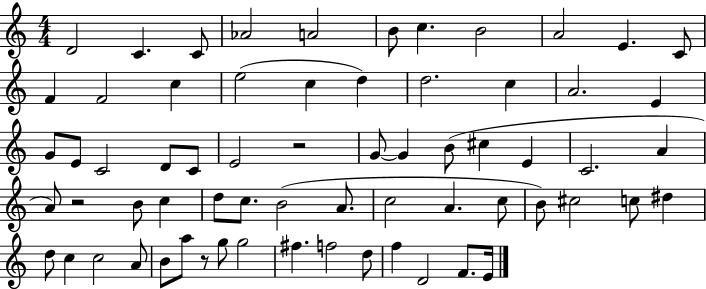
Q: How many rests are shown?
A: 3